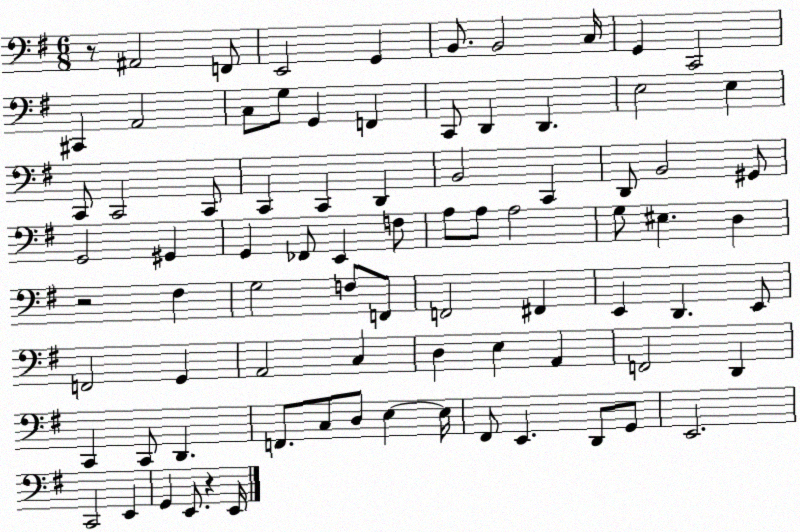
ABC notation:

X:1
T:
M:6/8
L:1/8
K:G clef=bass
z ^A,,4 =F,, | E,,4 G,,2 | B,,3/2 B,,4 C,/2 | G,,2 C,,4 |
^C,,2 A,,4 | C, G, G,,2 =F,,2 | C,, D,,2 D,,3 | E,4 E,2 |
C,, C,,4 C,, | C,,2 C,,2 D,,2 | B,,4 C,,2 | D,, B,,4 ^G,, |
G,,4 ^G,,2 | G,,2 _F,, E,,2 =F, | A, A, A,4 | G, ^E,3 D,2 |
z4 F,2 | G,4 =F, =F,, | =F,,4 ^F,,2 | E,,2 D,,3 E,, |
=F,,4 G,,2 | A,,4 C,2 | D,2 E,2 A,,2 | =F,,4 D,,2 |
C,,2 C,, D,,3 | =F,,3/2 C, D, E,2- E,/2 | F,, E,,3 D,, G,, | E,,6 |
C,,4 E,,2 | G,,2 E,,3/2 z2 E,,/2 |]